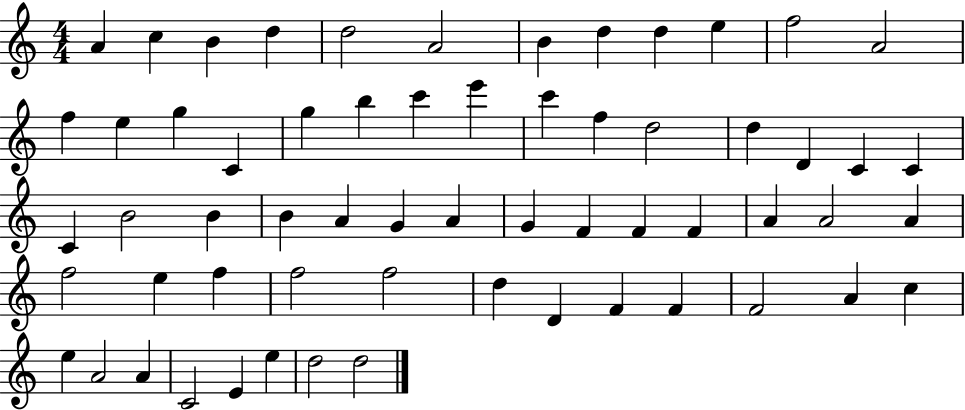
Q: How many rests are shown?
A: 0